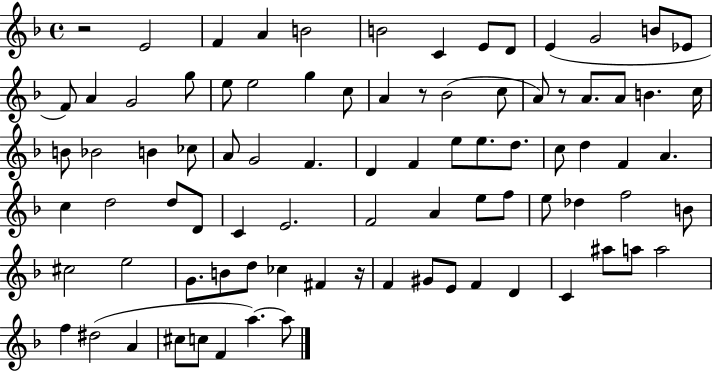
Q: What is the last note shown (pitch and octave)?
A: A5